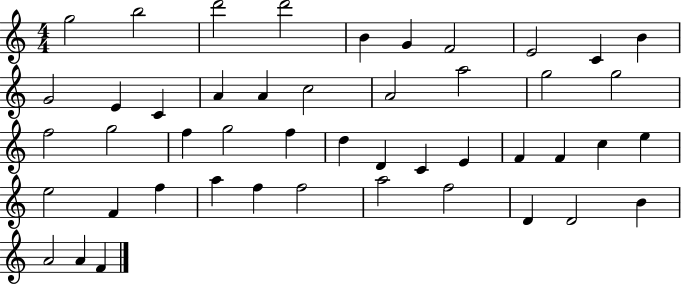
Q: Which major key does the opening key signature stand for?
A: C major